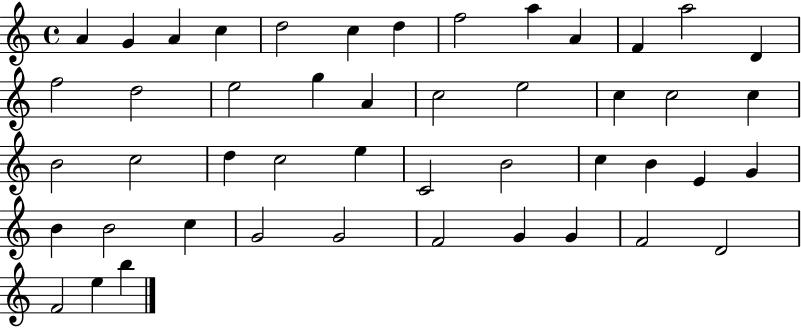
{
  \clef treble
  \time 4/4
  \defaultTimeSignature
  \key c \major
  a'4 g'4 a'4 c''4 | d''2 c''4 d''4 | f''2 a''4 a'4 | f'4 a''2 d'4 | \break f''2 d''2 | e''2 g''4 a'4 | c''2 e''2 | c''4 c''2 c''4 | \break b'2 c''2 | d''4 c''2 e''4 | c'2 b'2 | c''4 b'4 e'4 g'4 | \break b'4 b'2 c''4 | g'2 g'2 | f'2 g'4 g'4 | f'2 d'2 | \break f'2 e''4 b''4 | \bar "|."
}